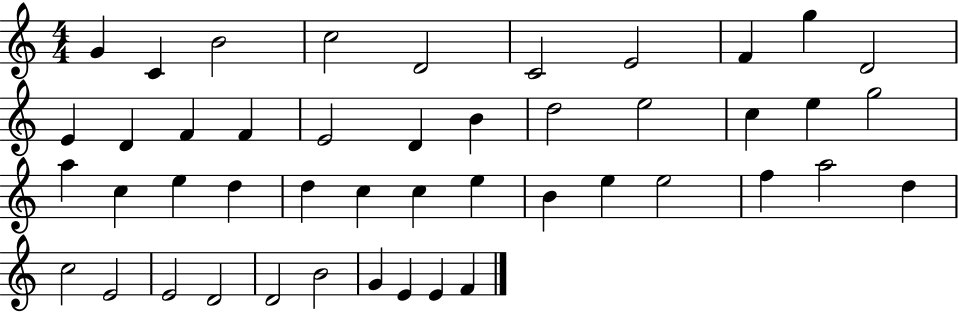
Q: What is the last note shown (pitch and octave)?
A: F4